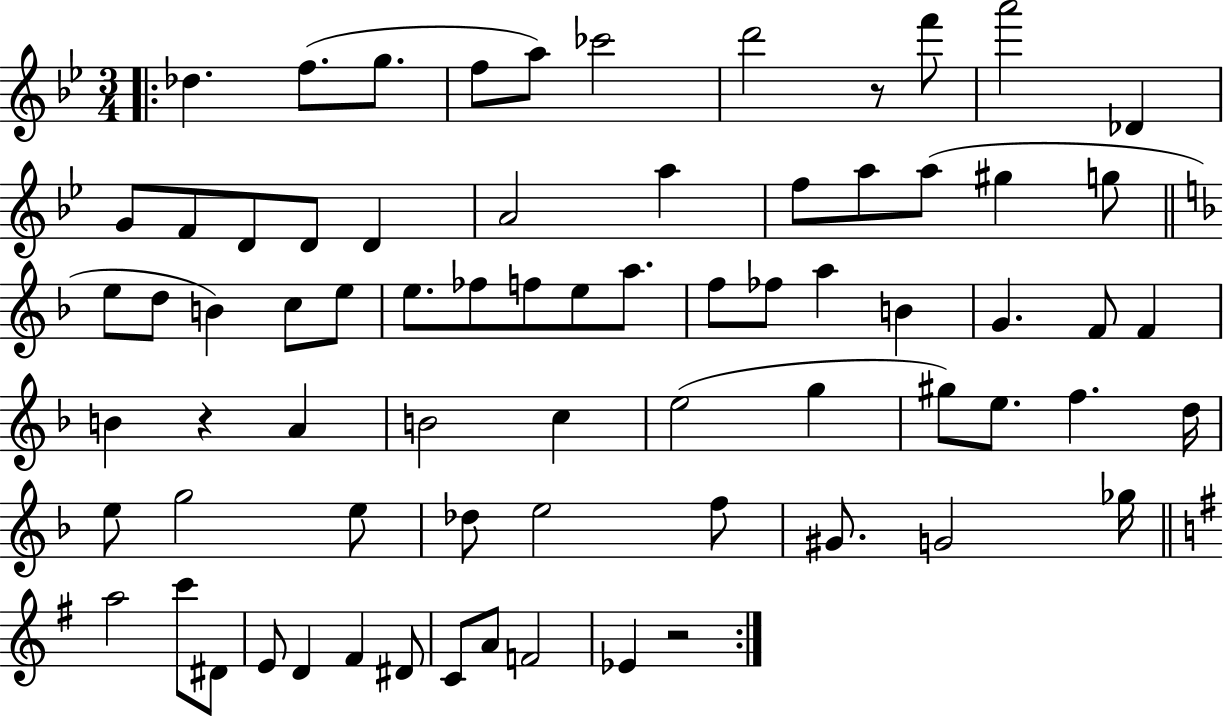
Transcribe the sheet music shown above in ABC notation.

X:1
T:
M:3/4
L:1/8
K:Bb
|: _d3 (f3/2 g3/2 | f a) _c'4 | d'4 z f' | a'4 _D2 |
G F D D D2 | A4 a2 | f a (a ^g2 =g ||
K:F
e d =B2) c e | e3/2 _f =f e a3/2 | f _f a2 =B2 | G3 F F2 |
=B2 z2 A2 | =B4 c2 | (e4 g2 | ^g) e3/2 f3 d/2 |
e g4 e | _d e4 f | ^G3/2 =G4 _g/2 ||
K:G
a4 c' ^D | E D2 F2 ^D | C A =F4 | _E2 z4 :|